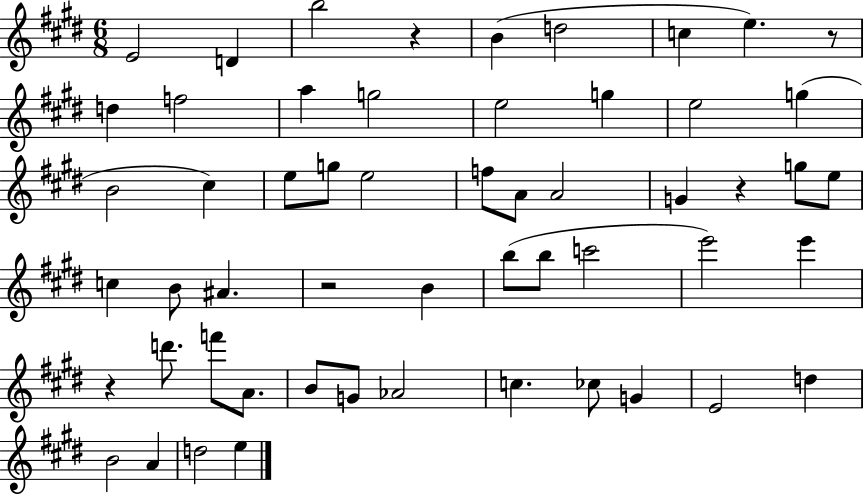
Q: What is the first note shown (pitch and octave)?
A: E4